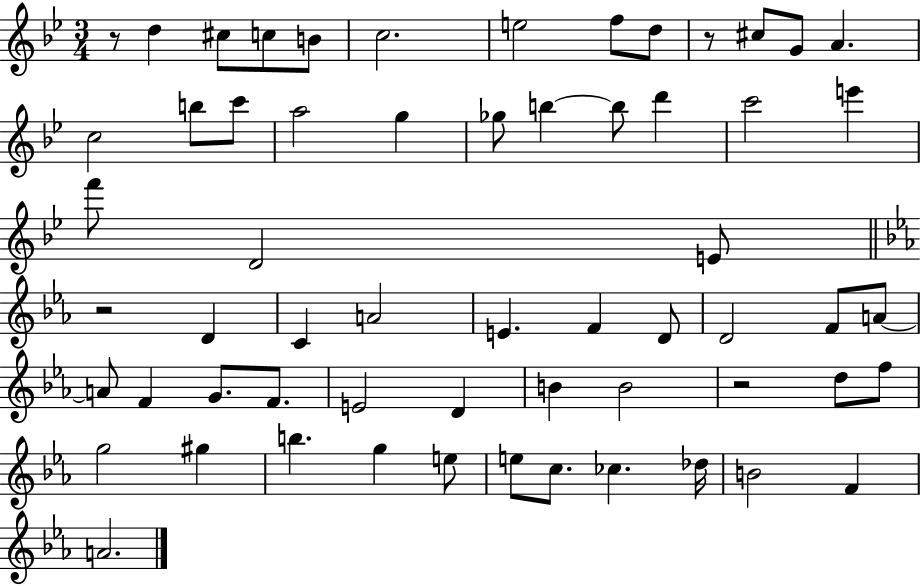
X:1
T:
M:3/4
L:1/8
K:Bb
z d2 ^c =c =B | c6 | =e4 f d | z ^c G A3 |
c4 =b c' | a4 g2 | _g =b2- =b d'2 | c'4 =e'2 |
f' D4 =E ||
K:Eb
z4 D2 | C2 =A4 | =E3 F2 D | D4 F =A- |
=A F2 G3/2 F3/2 | =E4 D2 | =B2 =B4 | z4 d f |
g4 ^g2 | =b3 g2 =e | =e c3/2 _c3 _d/2 | =B4 F2 |
=A6 |]